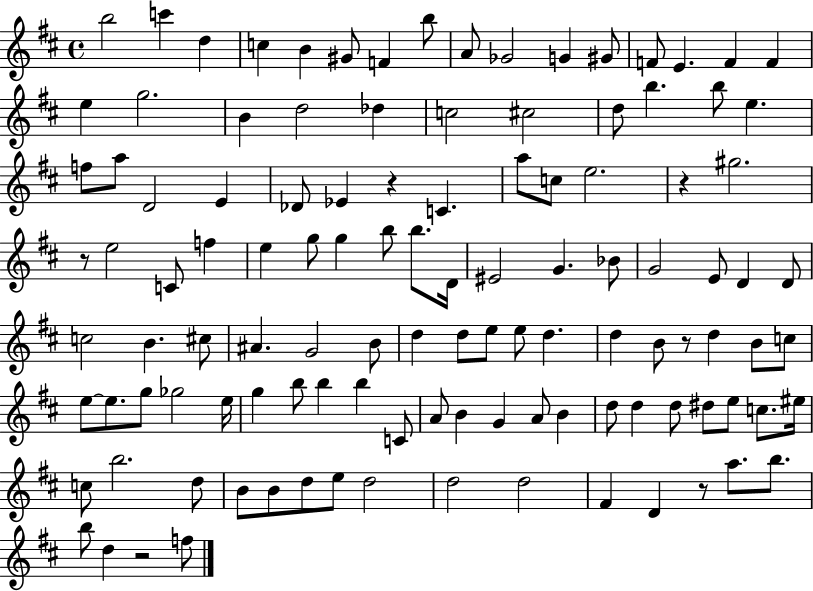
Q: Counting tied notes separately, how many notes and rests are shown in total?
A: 115